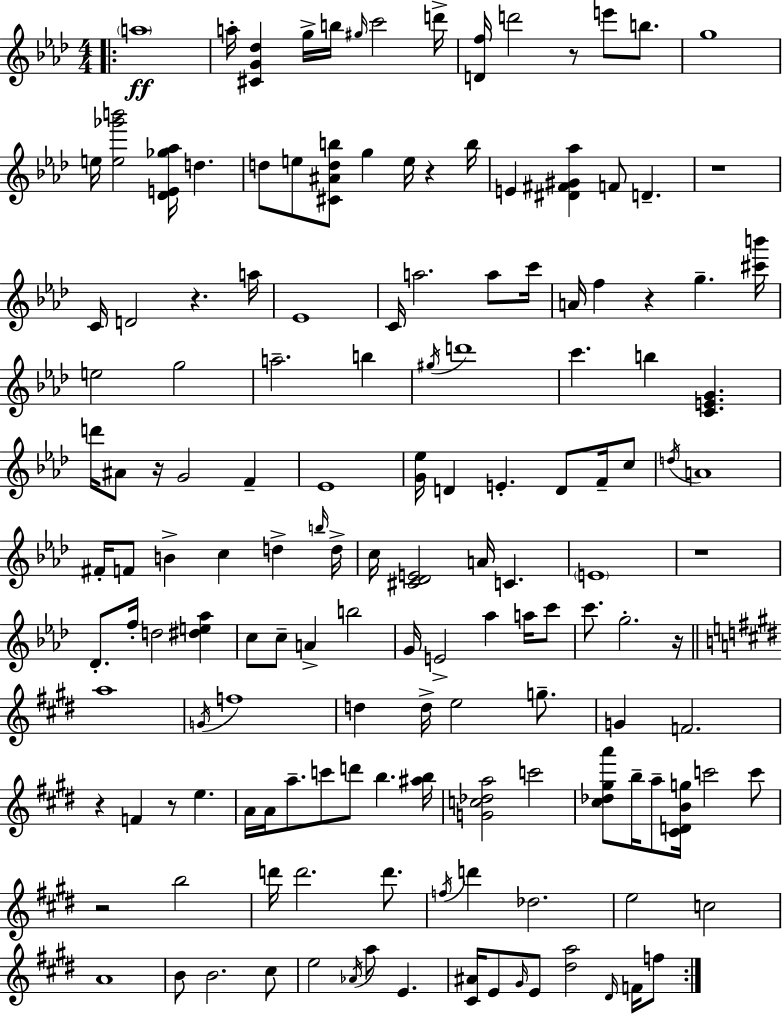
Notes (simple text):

A5/w A5/s [C#4,G4,Db5]/q G5/s B5/s {G#5/s} C6/h D6/s [D4,F5]/s D6/h R/e E6/e B5/e. G5/w E5/s [E5,Gb6,B6]/h [Db4,E4,Gb5,Ab5]/s D5/q. D5/e E5/e [C#4,A#4,D5,B5]/e G5/q E5/s R/q B5/s E4/q [D#4,F#4,G#4,Ab5]/q F4/e D4/q. R/w C4/s D4/h R/q. A5/s Eb4/w C4/s A5/h. A5/e C6/s A4/s F5/q R/q G5/q. [C#6,B6]/s E5/h G5/h A5/h. B5/q {G#5/s} D6/w C6/q. B5/q [C4,E4,G4]/q. D6/s A#4/e R/s G4/h F4/q Eb4/w [G4,Eb5]/s D4/q E4/q. D4/e F4/s C5/e {D5/s} A4/w F#4/s F4/e B4/q C5/q D5/q {B5/s} D5/s C5/s [C#4,Db4,E4]/h A4/s C4/q. E4/w R/w Db4/e. F5/s D5/h [D#5,E5,Ab5]/q C5/e C5/e A4/q B5/h G4/s E4/h Ab5/q A5/s C6/e C6/e. G5/h. R/s A5/w {G4/s} F5/w D5/q D5/s E5/h G5/e. G4/q F4/h. R/q F4/q R/e E5/q. A4/s A4/s A5/e. C6/e D6/e B5/q. [A#5,B5]/s [G4,C5,Db5,A5]/h C6/h [C#5,Db5,G#5,A6]/e B5/s A5/e [C#4,D4,B4,G5]/s C6/h C6/e R/h B5/h D6/s D6/h. D6/e. {F5/s} D6/q Db5/h. E5/h C5/h A4/w B4/e B4/h. C#5/e E5/h {Ab4/s} A5/e E4/q. [C#4,A#4]/s E4/e {G#4/s} E4/e [D#5,A5]/h {D#4/s} F4/s F5/e